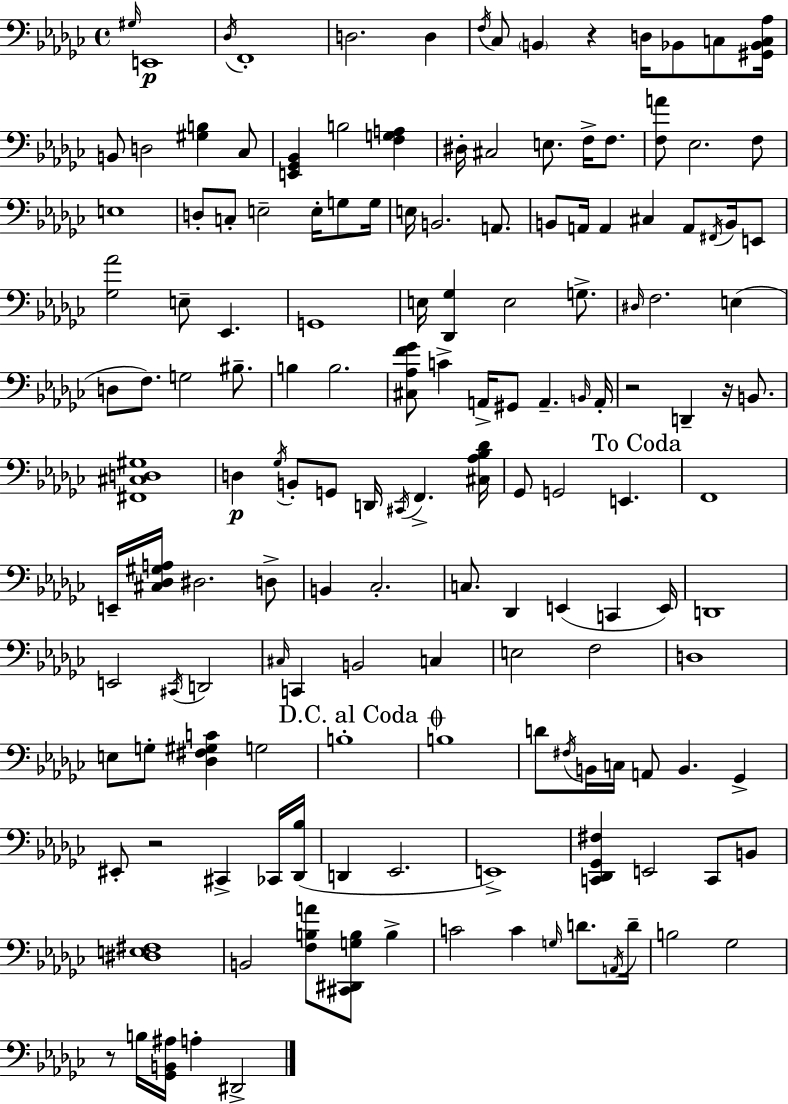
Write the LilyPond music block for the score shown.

{
  \clef bass
  \time 4/4
  \defaultTimeSignature
  \key ees \minor
  \grace { gis16 }\p e,1 | \acciaccatura { des16 } f,1-. | d2. d4 | \acciaccatura { f16 } ces8 \parenthesize b,4 r4 d16 bes,8 c8 <gis, bes, c aes>16 | \break b,8 d2 <gis b>4 ces8 | <e, ges, bes,>4 b2 <f g a>4 | dis16-. cis2 e8. f16-> f8. | <f a'>8 ees2. f8 | \break e1 | d8-. c8-. e2-- e16-. g8 g16 | e16 b,2. a,8. | b,8 a,16 a,4 cis4 a,8 \acciaccatura { fis,16 } b,16 e,8 | \break <ges aes'>2 e8-- ees,4. | g,1 | e16 <des, ges>4 e2 g8.-> | \grace { dis16 } f2. e4( | \break d8 f8.) g2 bis8.-- | b4 b2. | <cis aes f' ges'>8 c'4-> a,16-> gis,8 a,4.-- \grace { b,16 } a,16-. | r2 d,4-- r16 b,8. | \break <fis, cis d gis>1 | d4\p \acciaccatura { ges16 } b,8-. g,8 d,16 \acciaccatura { cis,16 } f,4.-> <cis aes bes des'>16 | ges,8 g,2 e,4. | \once \override Score.RehearsalMark.break-visibility = #begin-of-line-invisible \once \override Score.RehearsalMark.self-alignment-X = #RIGHT \mark "To Coda" f,1 | \break e,16-- <cis des gis a>16 dis2. d8-> | b,4 ces2.-. | c8. des,4 e,4( c,4 e,16) | d,1 | \break e,2 \acciaccatura { cis,16 } d,2 | \grace { cis16 } c,4 b,2 c4 | e2 f2 | d1 | \break e8 g8-. <des fis gis c'>4 g2 | b1-. | \once \override Score.RehearsalMark.break-visibility = #begin-of-line-invisible \once \override Score.RehearsalMark.self-alignment-X = #RIGHT \mark "D.C. al Coda" <>^\markup { \musicglyph "scripts.coda" } b1 | d'8 \acciaccatura { fis16 } b,16 c16 a,8 b,4. ges,4-> | \break eis,8-. r2 cis,4-> ces,16 <des, bes>16( | d,4 ees,2. | e,1->) | <c, des, ges, fis>4 e,2 c,8 b,8 | \break <dis e fis>1 | b,2 <f b a'>8 <cis, dis, g b>8 b4-> | c'2 c'4 \grace { g16 } d'8. \acciaccatura { a,16 } d'16-- | b2 ges2 | \break r8 b16 <ges, b, ais>16 a4-. dis,2-> | \bar "|."
}